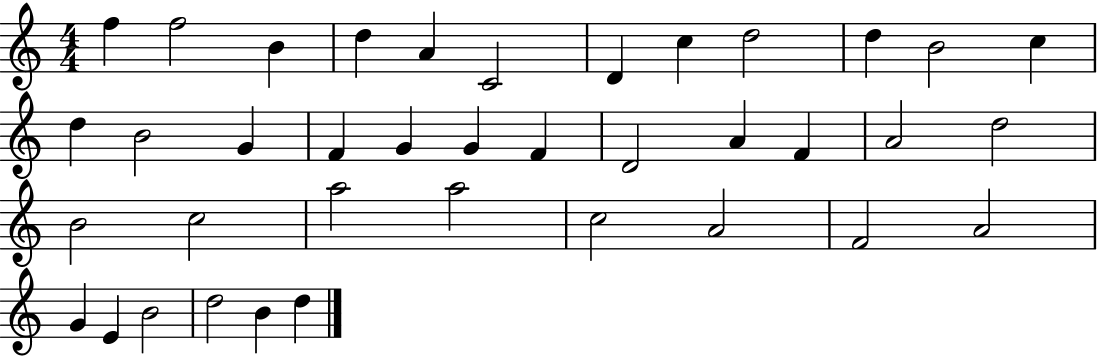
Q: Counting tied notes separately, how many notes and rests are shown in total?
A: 38